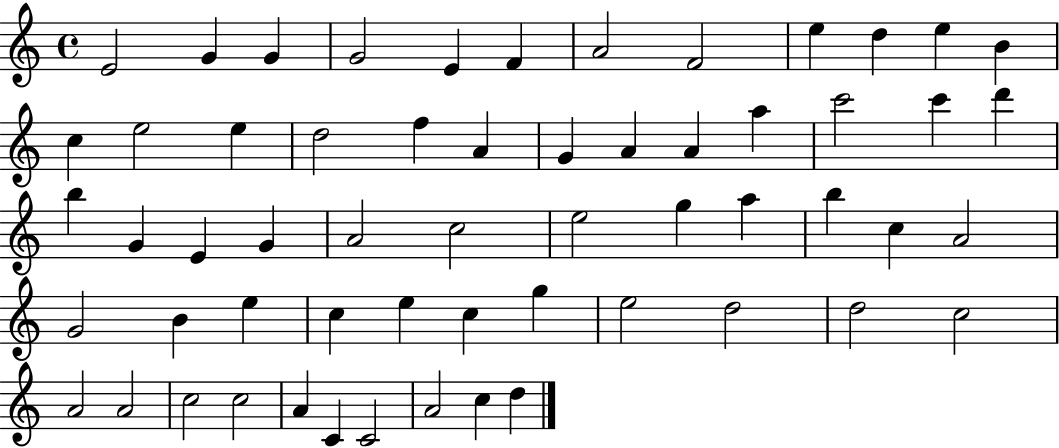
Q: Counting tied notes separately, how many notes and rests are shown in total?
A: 58